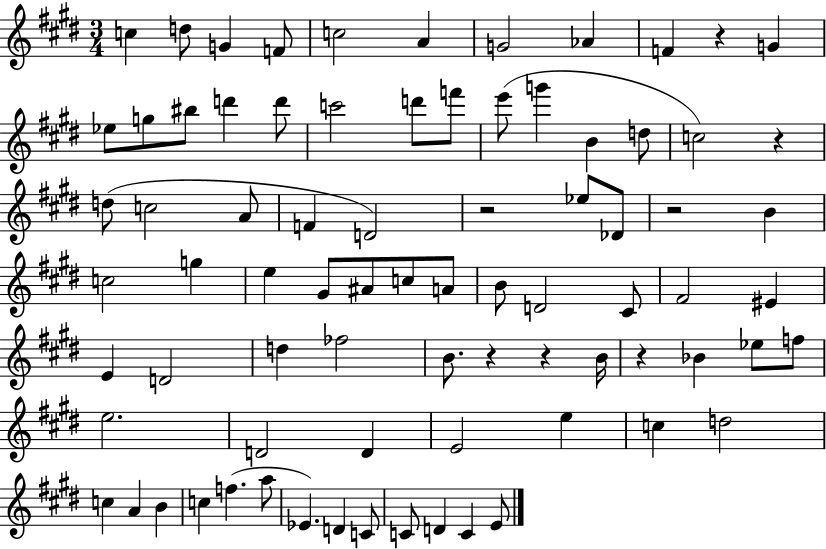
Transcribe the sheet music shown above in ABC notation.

X:1
T:
M:3/4
L:1/8
K:E
=c2 =d =G2 =F | =c4 A2 | =G4 _A2 | =F2 z2 =G2 |
_e =g ^b =d'2 =d' | =c'4 =d' =f' | (e' =g'2 B2 =d | =c4) z2 |
(=d =c4 A | =F2 =D4) | z4 _e _D | z4 B2 |
=c4 =g2 | e2 G ^A =c =A | B =D4 C | F4 ^E2 |
E2 =D4 | =d2 _f4 | B3/2 z2 z2 B/2 | z2 _B2 _e =f |
e6 | =D4 =D2 | E4 e2 | =c2 =d4 |
=c2 A2 B2 | =c2 (=f3 a | _E3) =D2 =C | =C =D2 =C2 E |]